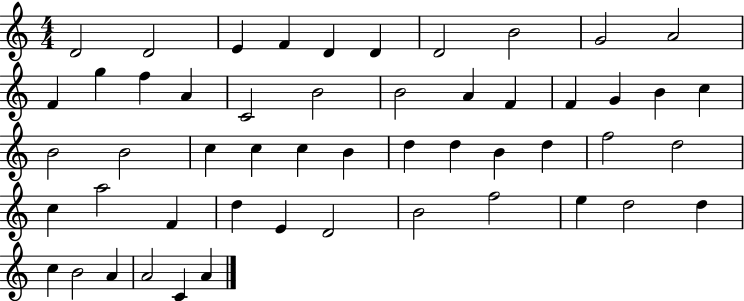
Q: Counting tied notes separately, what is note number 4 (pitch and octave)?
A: F4